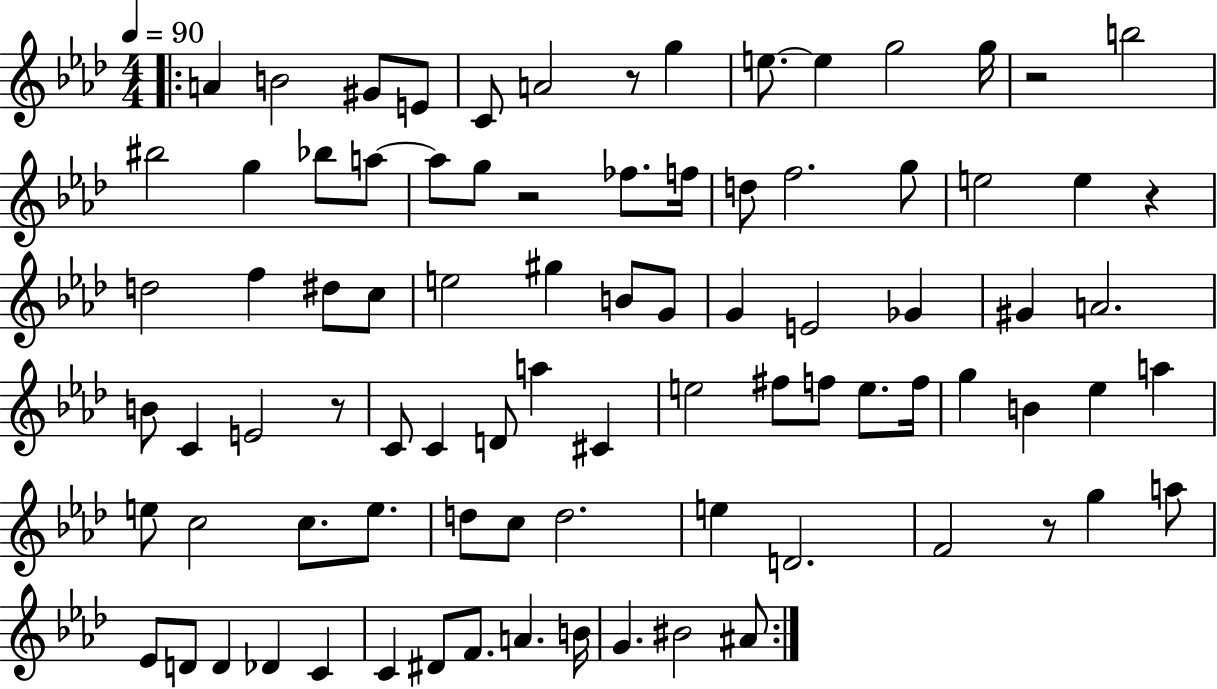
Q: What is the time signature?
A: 4/4